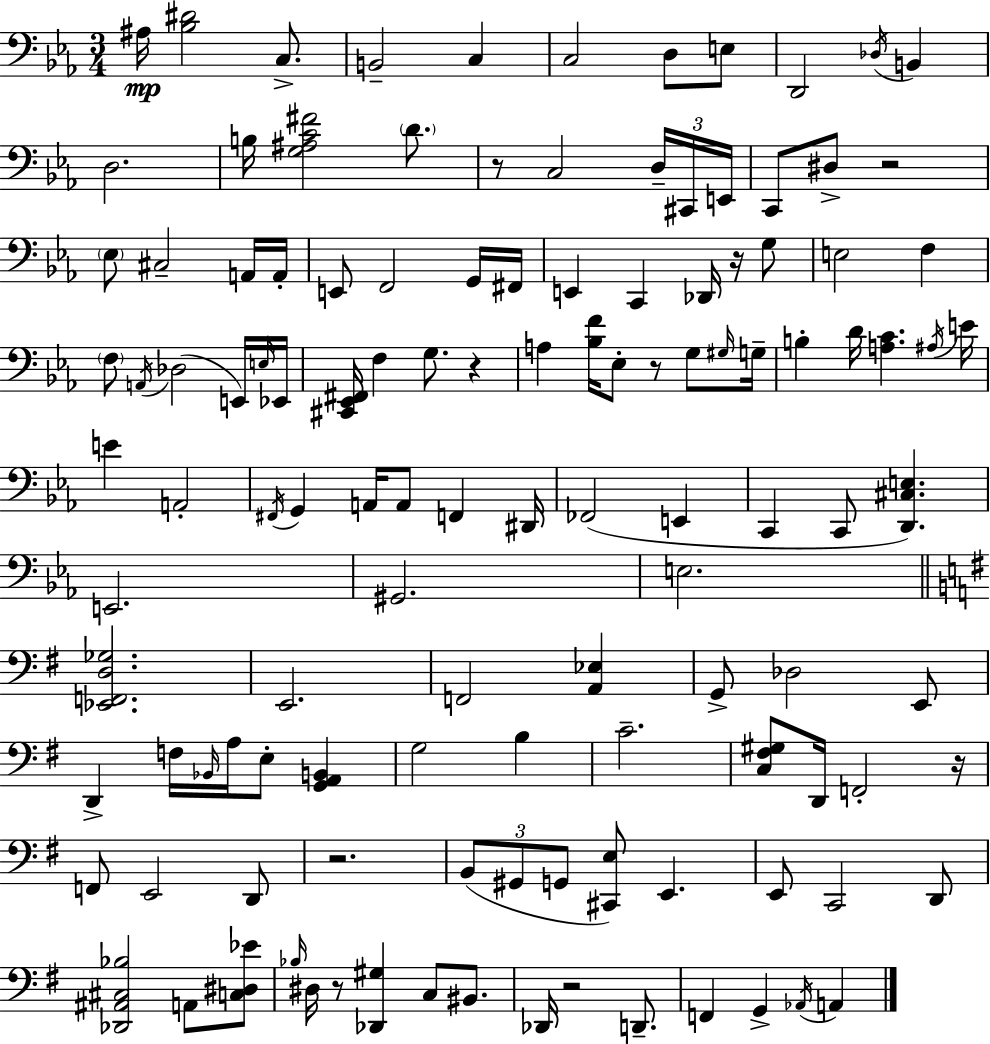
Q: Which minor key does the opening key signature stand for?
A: C minor